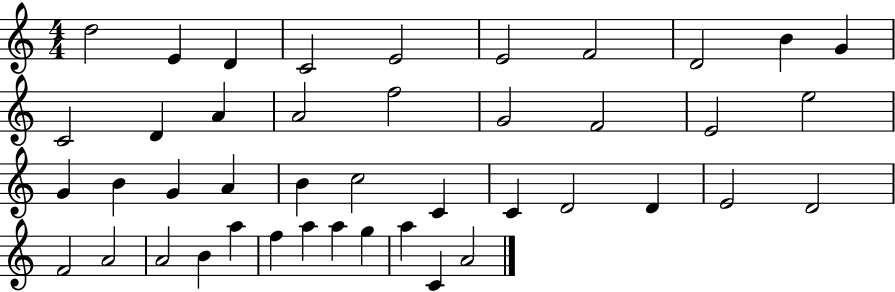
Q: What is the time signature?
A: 4/4